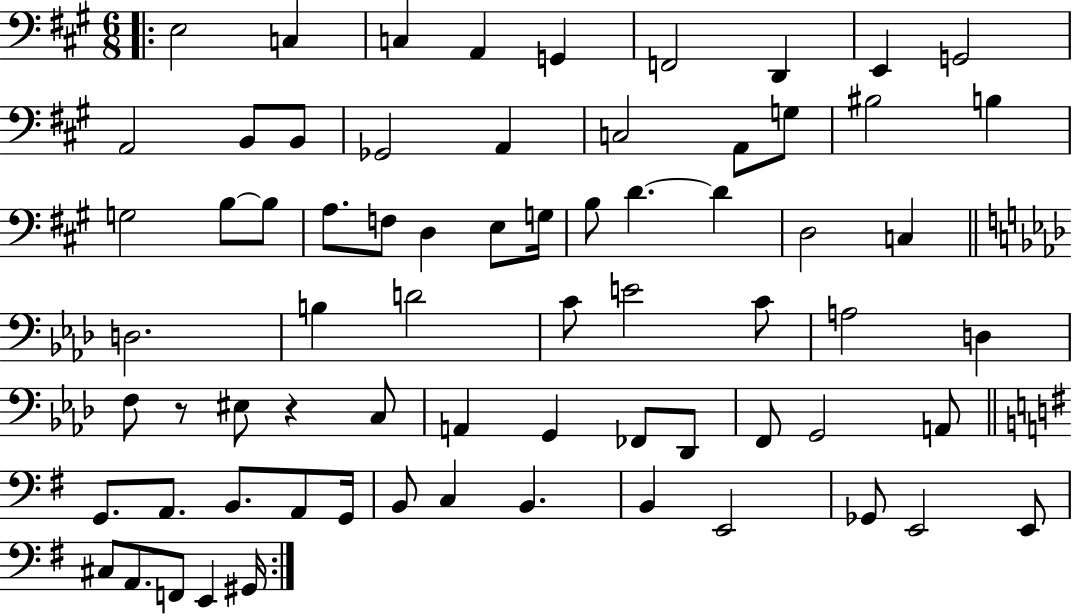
E3/h C3/q C3/q A2/q G2/q F2/h D2/q E2/q G2/h A2/h B2/e B2/e Gb2/h A2/q C3/h A2/e G3/e B#3/h B3/q G3/h B3/e B3/e A3/e. F3/e D3/q E3/e G3/s B3/e D4/q. D4/q D3/h C3/q D3/h. B3/q D4/h C4/e E4/h C4/e A3/h D3/q F3/e R/e E#3/e R/q C3/e A2/q G2/q Fb2/e Db2/e F2/e G2/h A2/e G2/e. A2/e. B2/e. A2/e G2/s B2/e C3/q B2/q. B2/q E2/h Gb2/e E2/h E2/e C#3/e A2/e. F2/e E2/q G#2/s